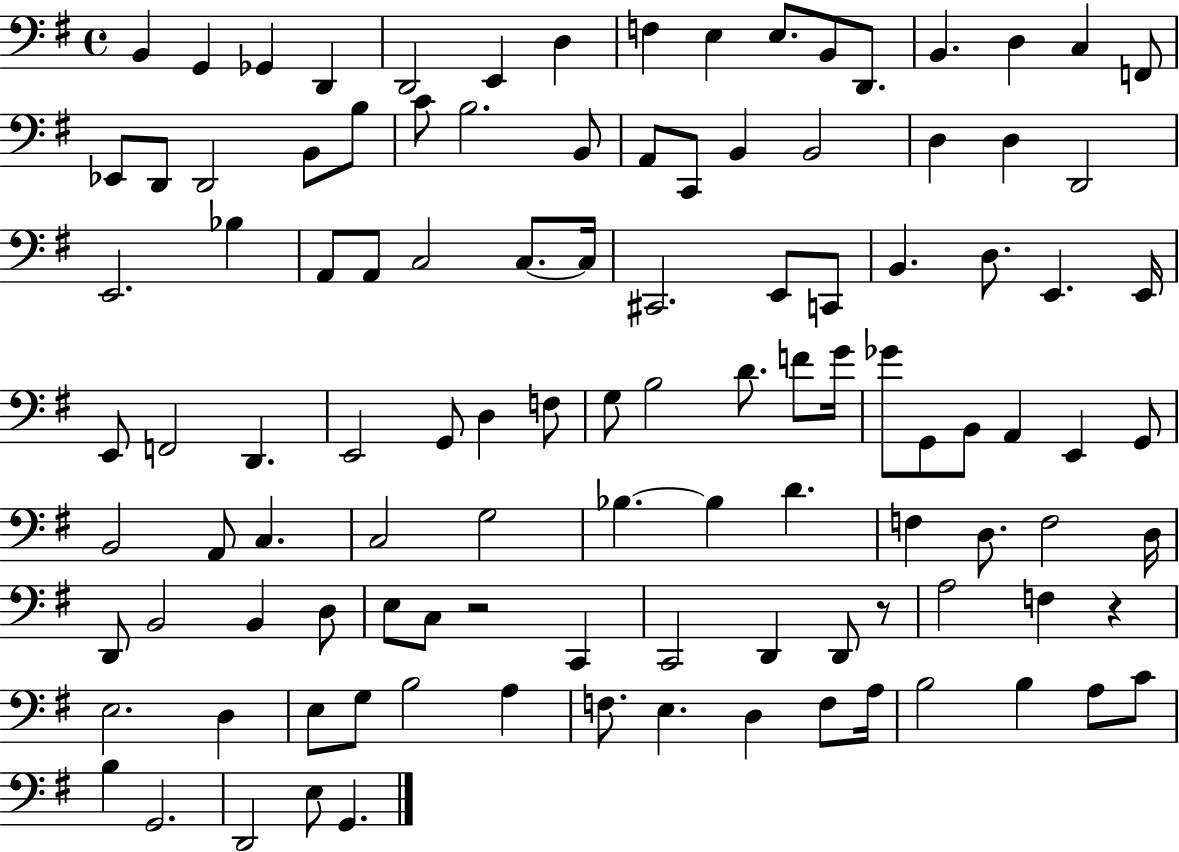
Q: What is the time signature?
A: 4/4